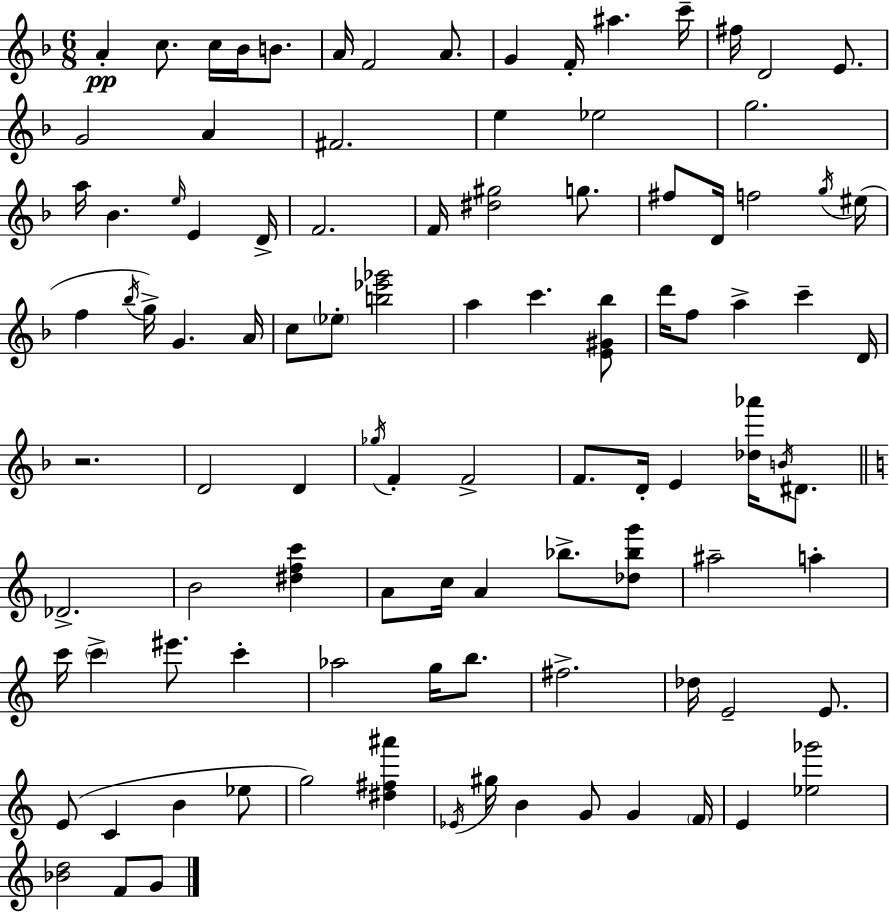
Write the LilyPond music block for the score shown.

{
  \clef treble
  \numericTimeSignature
  \time 6/8
  \key f \major
  a'4-.\pp c''8. c''16 bes'16 b'8. | a'16 f'2 a'8. | g'4 f'16-. ais''4. c'''16-- | fis''16 d'2 e'8. | \break g'2 a'4 | fis'2. | e''4 ees''2 | g''2. | \break a''16 bes'4. \grace { e''16 } e'4 d'16-> | f'2. | f'16 <dis'' gis''>2 g''8. | fis''8 d'16 f''2 \acciaccatura { g''16 } eis''16( | \break f''4 \acciaccatura { bes''16 } g''16->) g'4. a'16 | c''8 \parenthesize ees''8-. <b'' ees''' ges'''>2 | a''4 c'''4. <e' gis' bes''>8 | d'''16 f''8 a''4-> c'''4-- d'16 | \break r2. | d'2 d'4 | \acciaccatura { ges''16 } f'4-. f'2-> | f'8. d'16-. e'4 <des'' aes'''>16 \acciaccatura { b'16 } dis'8. | \break \bar "||" \break \key a \minor des'2.-> | b'2 <dis'' f'' c'''>4 | a'8 c''16 a'4 bes''8.-> <des'' bes'' g'''>8 | ais''2-- a''4-. | \break c'''16 \parenthesize c'''4-> eis'''8. c'''4-. | aes''2 g''16 b''8. | fis''2.-> | des''16 e'2-- e'8. | \break e'8( c'4 b'4 ees''8 | g''2) <dis'' fis'' ais'''>4 | \acciaccatura { ees'16 } gis''16 b'4 g'8 g'4 \parenthesize f'16 | e'4 <ees'' ges'''>2 | \break <bes' d''>2 f'8 g'8 | \bar "|."
}